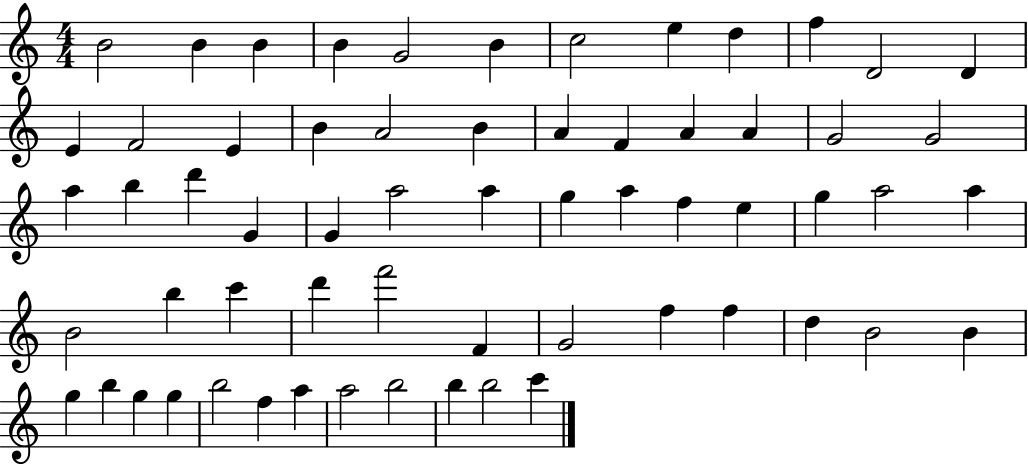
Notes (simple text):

B4/h B4/q B4/q B4/q G4/h B4/q C5/h E5/q D5/q F5/q D4/h D4/q E4/q F4/h E4/q B4/q A4/h B4/q A4/q F4/q A4/q A4/q G4/h G4/h A5/q B5/q D6/q G4/q G4/q A5/h A5/q G5/q A5/q F5/q E5/q G5/q A5/h A5/q B4/h B5/q C6/q D6/q F6/h F4/q G4/h F5/q F5/q D5/q B4/h B4/q G5/q B5/q G5/q G5/q B5/h F5/q A5/q A5/h B5/h B5/q B5/h C6/q